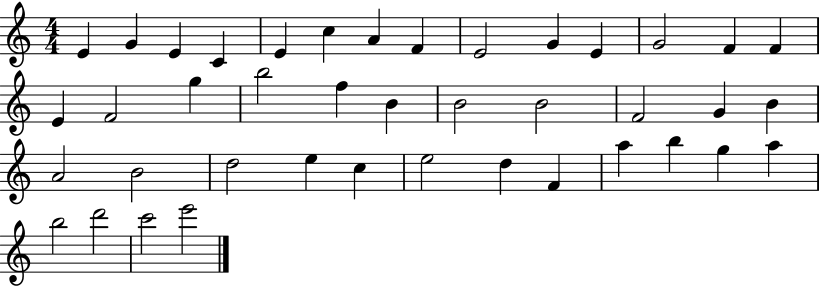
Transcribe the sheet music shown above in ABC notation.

X:1
T:
M:4/4
L:1/8
K:C
E2 G2 E2 C2 | E2 c2 A2 F2 | E4 G2 E2 | G4 F2 F2 |
E2 F4 g2 | b4 f2 B2 | B4 B4 | F4 G2 B2 |
A4 B4 | d4 e2 c2 | e4 d2 F2 | a2 b2 g2 a2 |
b4 d'4 | c'4 e'4 |]